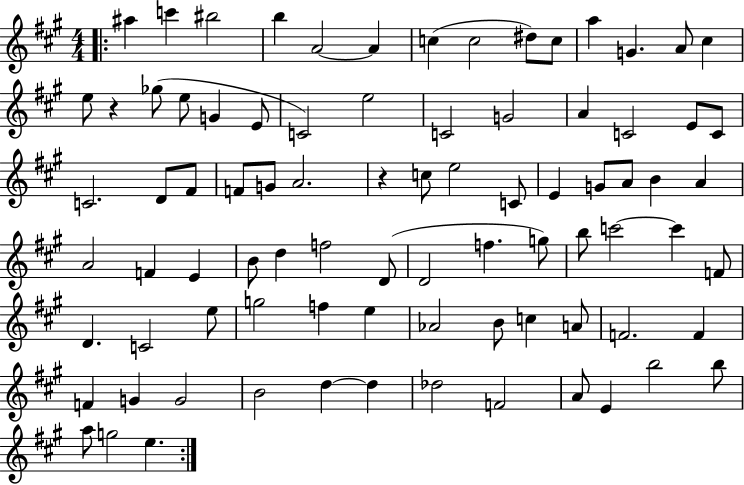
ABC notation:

X:1
T:
M:4/4
L:1/8
K:A
|: ^a2 =c'2 ^b4 | b2 A4- A2 | (=c2 =c4 ^d) =c | a2 =G3 A c2 |
e z2 (_g e =G2 E | =C4) e4 | =C4 =G4 | A2 =C4 E =C |
=C6 D F | =F =G A6 | z2 =c e4 =C | E2 =G A B2 A2 |
A4 =F2 E2 | B d2 =f4 (D | D4 =f3 =g) | b =c'4- =c'2 =F |
D3 =C4 e | =g4 =f2 e2 | _A4 B =c2 =A | =F6 =F2 |
=F2 =G2 =G4 | B4 d2- d2 | _d4 =F4 | A E2 b4 b |
a =g4 e3 :|